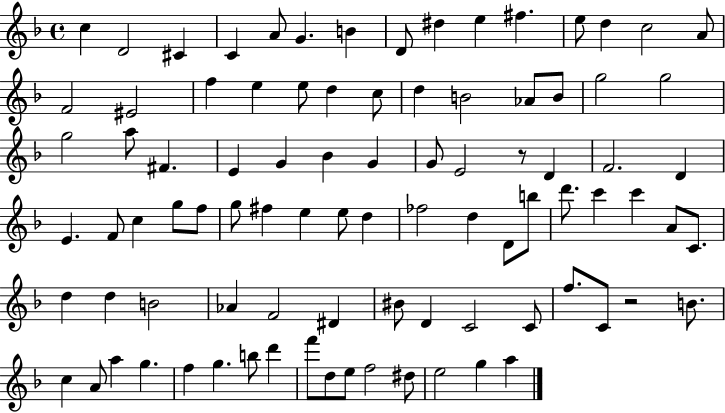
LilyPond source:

{
  \clef treble
  \time 4/4
  \defaultTimeSignature
  \key f \major
  c''4 d'2 cis'4 | c'4 a'8 g'4. b'4 | d'8 dis''4 e''4 fis''4. | e''8 d''4 c''2 a'8 | \break f'2 eis'2 | f''4 e''4 e''8 d''4 c''8 | d''4 b'2 aes'8 b'8 | g''2 g''2 | \break g''2 a''8 fis'4. | e'4 g'4 bes'4 g'4 | g'8 e'2 r8 d'4 | f'2. d'4 | \break e'4. f'8 c''4 g''8 f''8 | g''8 fis''4 e''4 e''8 d''4 | fes''2 d''4 d'8 b''8 | d'''8. c'''4 c'''4 a'8 c'8. | \break d''4 d''4 b'2 | aes'4 f'2 dis'4 | bis'8 d'4 c'2 c'8 | f''8. c'8 r2 b'8. | \break c''4 a'8 a''4 g''4. | f''4 g''4. b''8 d'''4 | f'''8 d''8 e''8 f''2 dis''8 | e''2 g''4 a''4 | \break \bar "|."
}